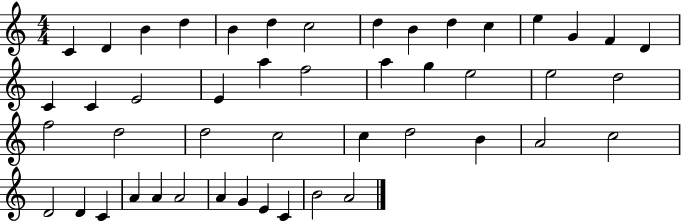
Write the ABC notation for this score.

X:1
T:
M:4/4
L:1/8
K:C
C2 D2 B2 d2 | B2 d2 c4 | d2 B2 d2 c2 | e2 G2 F2 D2 |
C2 C2 E4 | E2 a2 f4 | a2 g2 e4 | e4 d4 |
f4 d4 | d4 c4 | c2 d4 B2 | A4 c4 |
D4 D2 C2 | A2 A2 A4 | A2 G2 E2 C2 | B4 A4 |]